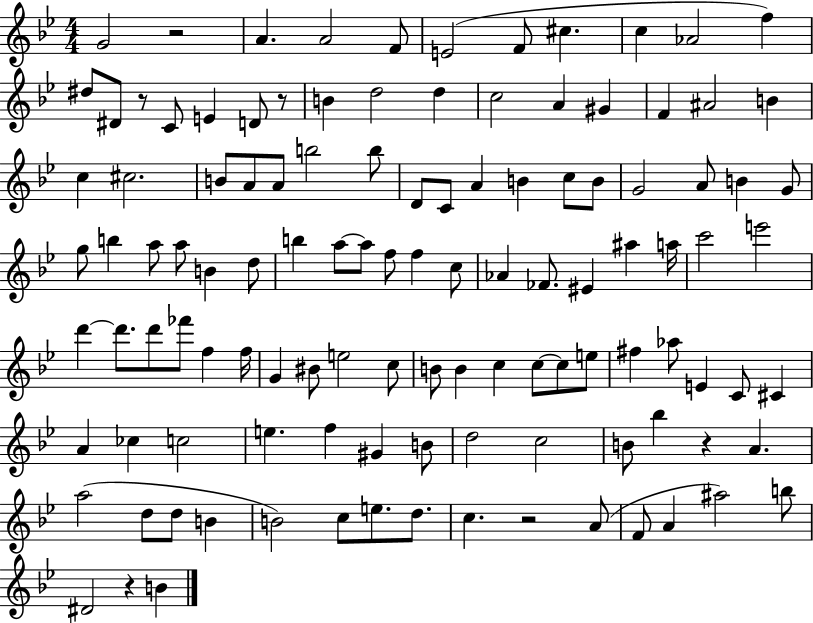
X:1
T:
M:4/4
L:1/8
K:Bb
G4 z4 | A3 A4 F | (=E4 F ^c3 | c2 _A4 f2) |
^d ^D z C =E2 =D z | =B2 d4 d2 | c4 A2 ^G2 | F2 ^A4 =B2 |
c2 ^c6 | =B A A =b4 =b | D C A2 =B2 c =B | G4 A =B2 G |
g =b2 a a =B2 d | =b2 a- a f f2 c | _A2 _F3/2 ^E2 ^a2 =a/2 | c'4 =e'4 |
d'2- d'3/2 d' _f' =f2 =f/2 | G2 ^B =e4 c | =B =B2 c2 c- c =e | ^f2 _a =E2 C ^C2 |
A2 _c2 =c4 | =e3 f2 ^G2 =B | d4 c4 | =B _b2 z2 A3 |
(a4 d d =B2 | =B4) c =e3/2 d3/2 | c3 z4 (A | F A2 ^a4) =b |
^D4 z2 =B2 |]